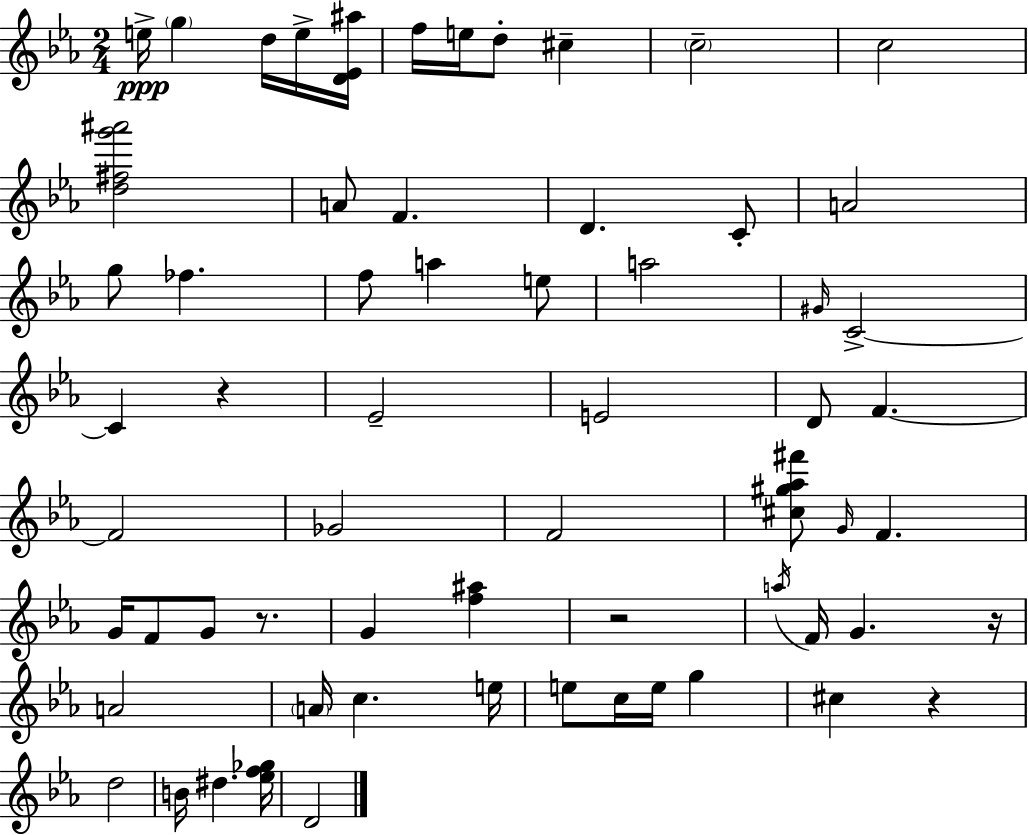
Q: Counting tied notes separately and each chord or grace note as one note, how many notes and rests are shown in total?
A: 63